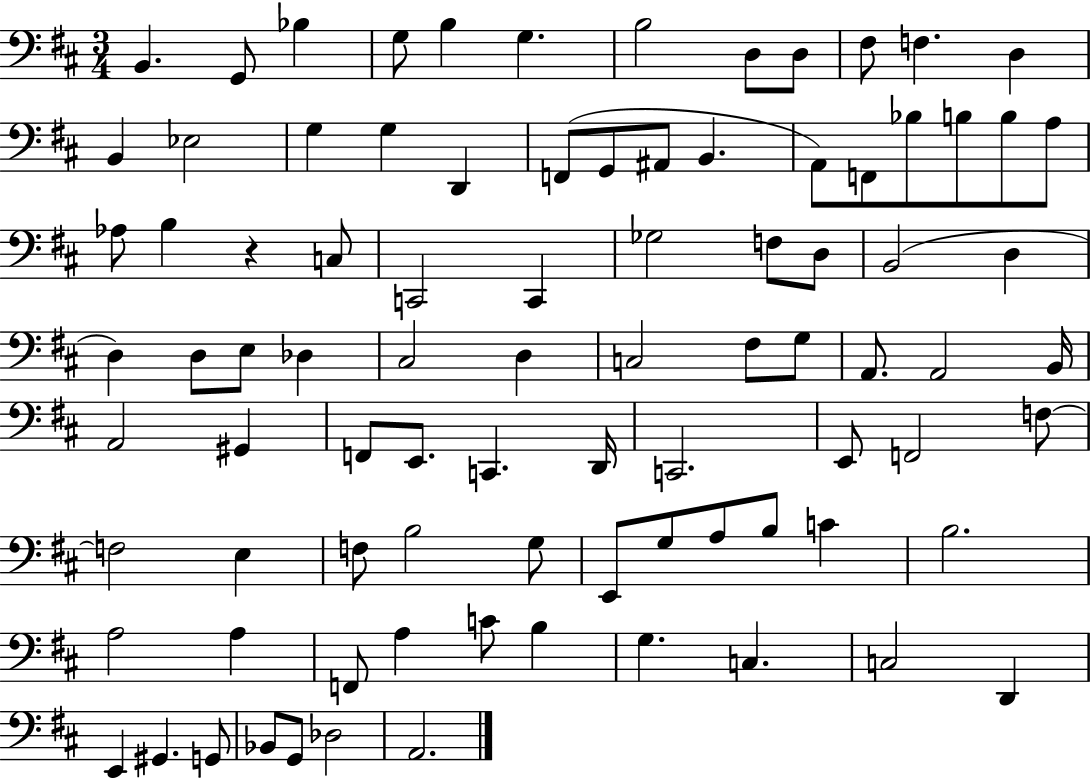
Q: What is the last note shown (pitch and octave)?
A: A2